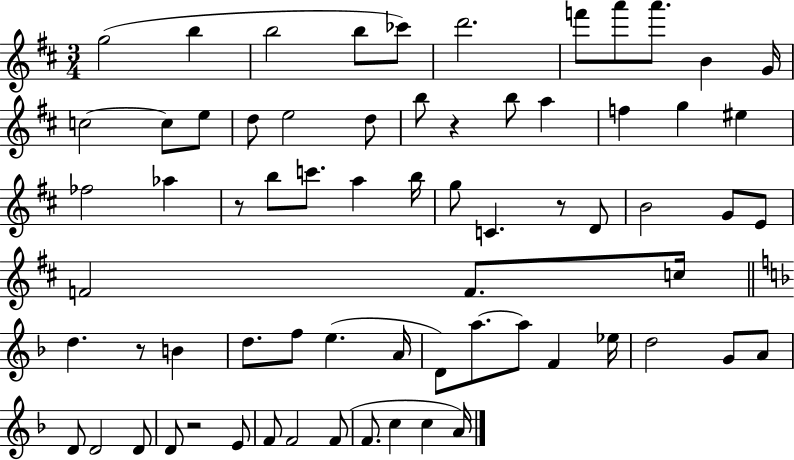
X:1
T:
M:3/4
L:1/8
K:D
(g4 b2 | b4 b _c') | d'6 | =f' a' a'3/2 B2 G/2 |
=c4- =c e | d e4 d | b z2 b a2 | =f2 g2 ^e2 |
_f4 _a2 | z b =c'3/2 a2 b/2 | g =C3 z D | B4 G E |
=F4 =F3/2 =c/2 ||
K:F
d3 z =B2 | d3/2 f (e3 A/2 | D) a3/2- a F2 _e/2 | d4 G A |
D D4 D | D z4 E | F F4 (F | F3/2 c2 c2 A/2) |]